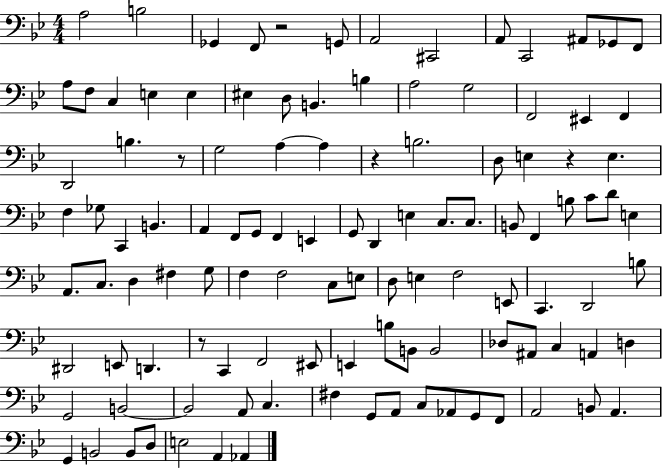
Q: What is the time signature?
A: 4/4